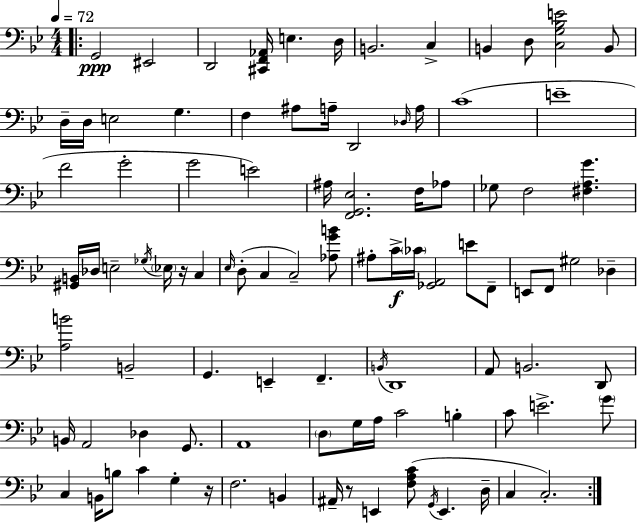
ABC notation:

X:1
T:
M:4/4
L:1/8
Q:1/4=72
K:Gm clef=bass
|: !ppp!G,,4 ^E,,4 | D,,4 [^C,,F,,_A,,]/2 =E,3 D,/2 | =B,,6 !accent!C,2 | =B,,2 D, [C,G,_B,=E]4 =B,, |
!tenuto!D,/2 D,/2 =E,4 G,3 | F,2 ^A, !tenuto!=A,/2 D,,4 {_D,/2} =A,/2 | (C8 | !tenuto!=E8 |
F4 .G4 | G4 =E4) | ^A,/2 [F,,G,,E,]6 F,/2 _A, | _G, F,4 [^F,A,=G]3 |
[^G,,=B,,]/2 _D,/2 !tenuto!=E,4 {/_G,/2} _E,/2 z/2 C,2 | {E,/2} (.D, C,2 !tenuto!C,4) [_A,G=B] | .^A, !f!!accent!C/2 _C/2 [_G,,=A,,]4 =E !tenuto!F,, | =E,, F,, ^G,4 !tenuto!_D,2 |
[A,=B]4 !tenuto!=B,,4 | G,,3 !tenuto!=E,,2 !tenuto!F,,3 | {/=B,,/2} D,,8 | A,, =B,,6 D,, |
=B,,/2 A,,4 _D,2 G,,3/2 | A,,8 | D, G,/2 A,/2 C4 .=B,2 | C !accent!=E6 G |
C,2 =B,,/2 =B, C2 .G,2 z/2 | F,6 =B,,2 | !tenuto!^A,,/2 z =E,,2 ([F,=A,C] {/G,,/2} =E,,3 !tenuto!D,/2 | C,2 .C,6) :|